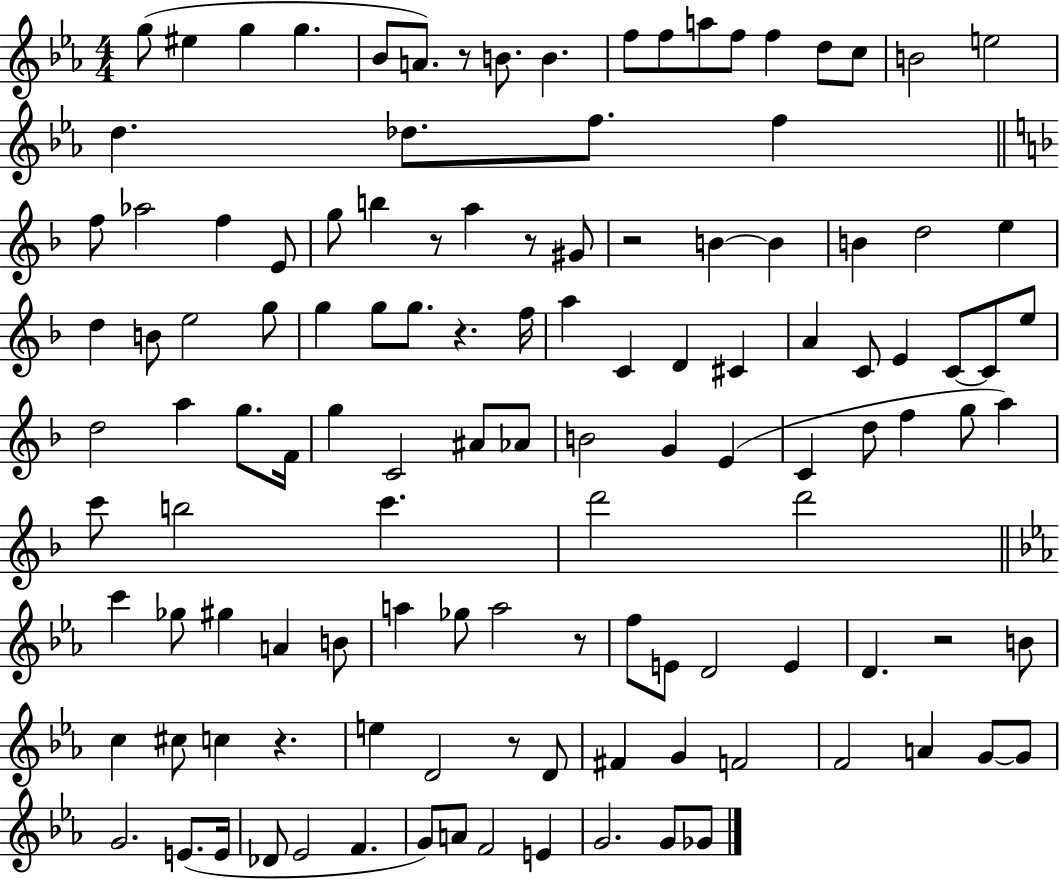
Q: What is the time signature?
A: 4/4